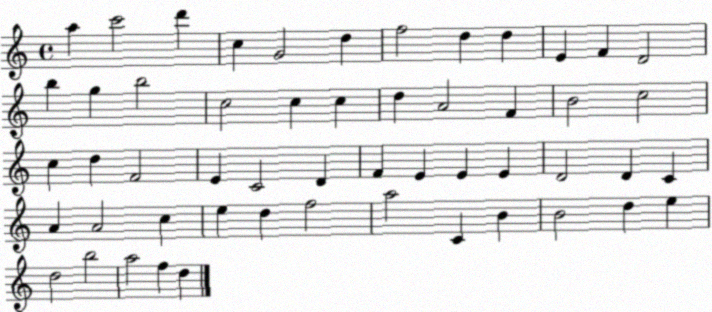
X:1
T:
M:C
L:1/8
K:C
a2 c'4 d'2 | c2 G4 d2 | f4 d2 d2 | E2 F2 D4 |
b2 g2 b4 | c4 c2 c2 | d2 A4 F2 | B4 c4 |
c2 d2 F4 | E2 C4 D2 | F2 E2 E2 E2 | D4 D2 C2 |
A2 A4 c2 | e2 d2 f4 | a4 C2 B2 | B4 d2 e2 |
d4 b4 | a4 f2 d2 |]